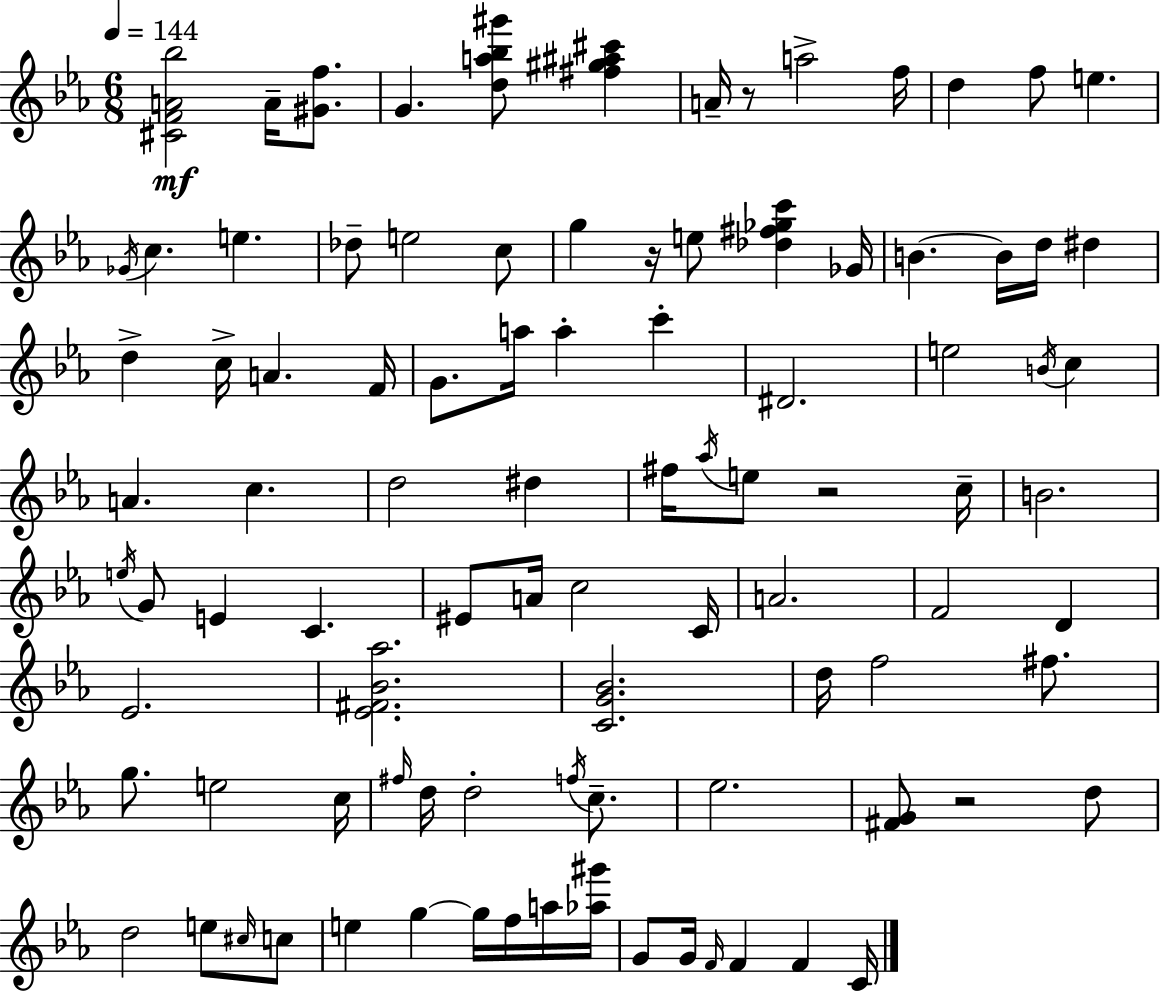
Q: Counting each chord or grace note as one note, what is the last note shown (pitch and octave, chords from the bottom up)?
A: C4